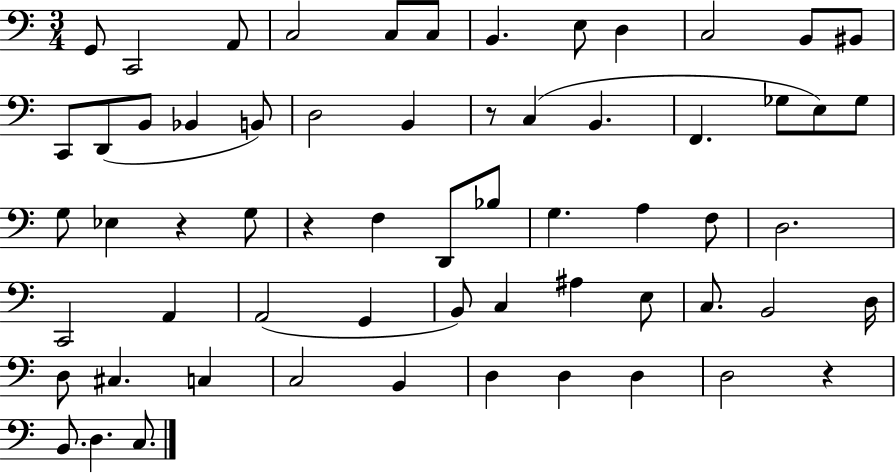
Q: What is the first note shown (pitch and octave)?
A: G2